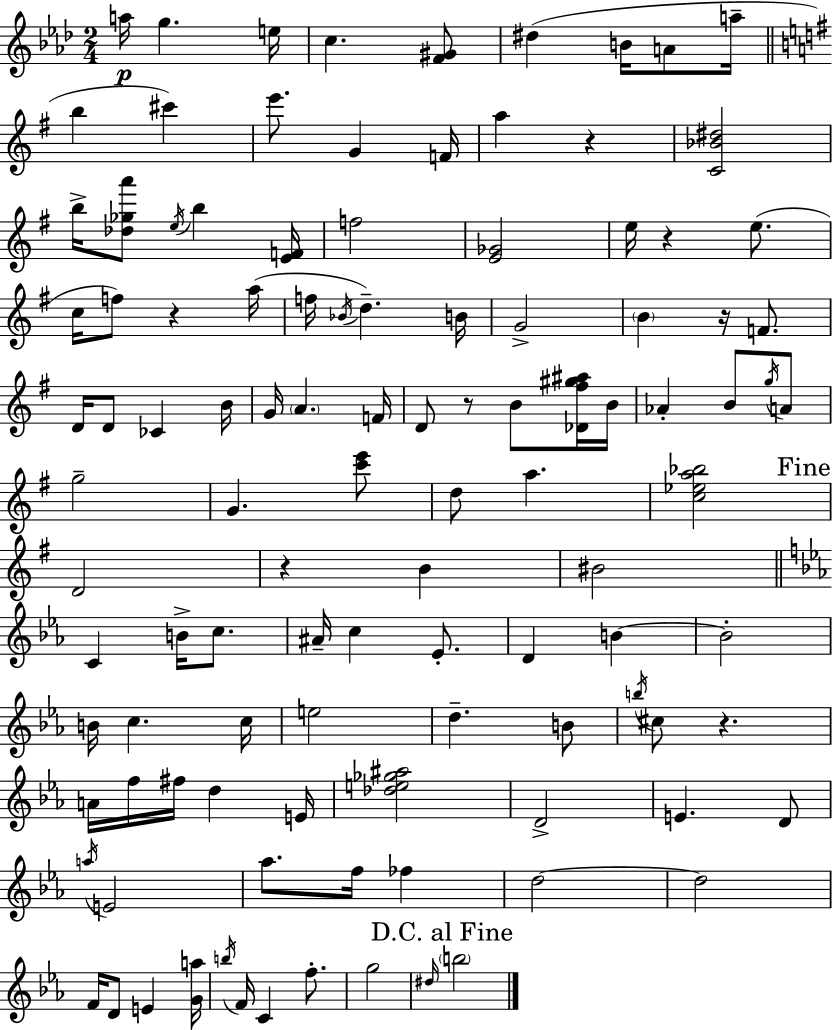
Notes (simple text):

A5/s G5/q. E5/s C5/q. [F4,G#4]/e D#5/q B4/s A4/e A5/s B5/q C#6/q E6/e. G4/q F4/s A5/q R/q [C4,Bb4,D#5]/h B5/s [Db5,Gb5,A6]/e {E5/s} B5/q [E4,F4]/s F5/h [E4,Gb4]/h E5/s R/q E5/e. C5/s F5/e R/q A5/s F5/s {Bb4/s} D5/q. B4/s G4/h B4/q R/s F4/e. D4/s D4/e Cb4/q B4/s G4/s A4/q. F4/s D4/e R/e B4/e [Db4,F#5,G#5,A#5]/s B4/s Ab4/q B4/e {G5/s} A4/e G5/h G4/q. [C6,E6]/e D5/e A5/q. [C5,Eb5,A5,Bb5]/h D4/h R/q B4/q B#4/h C4/q B4/s C5/e. A#4/s C5/q Eb4/e. D4/q B4/q B4/h B4/s C5/q. C5/s E5/h D5/q. B4/e {B5/s} C#5/e R/q. A4/s F5/s F#5/s D5/q E4/s [Db5,E5,Gb5,A#5]/h D4/h E4/q. D4/e {A5/s} E4/h Ab5/e. F5/s Fb5/q D5/h D5/h F4/s D4/e E4/q [G4,A5]/s {B5/s} F4/s C4/q F5/e. G5/h {D#5/s} B5/h